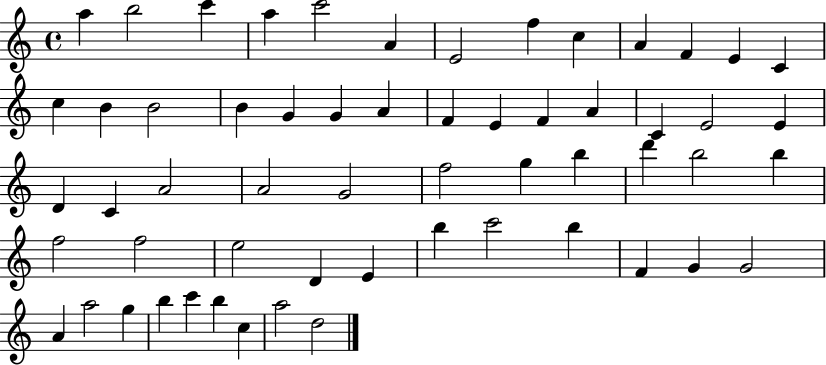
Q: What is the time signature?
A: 4/4